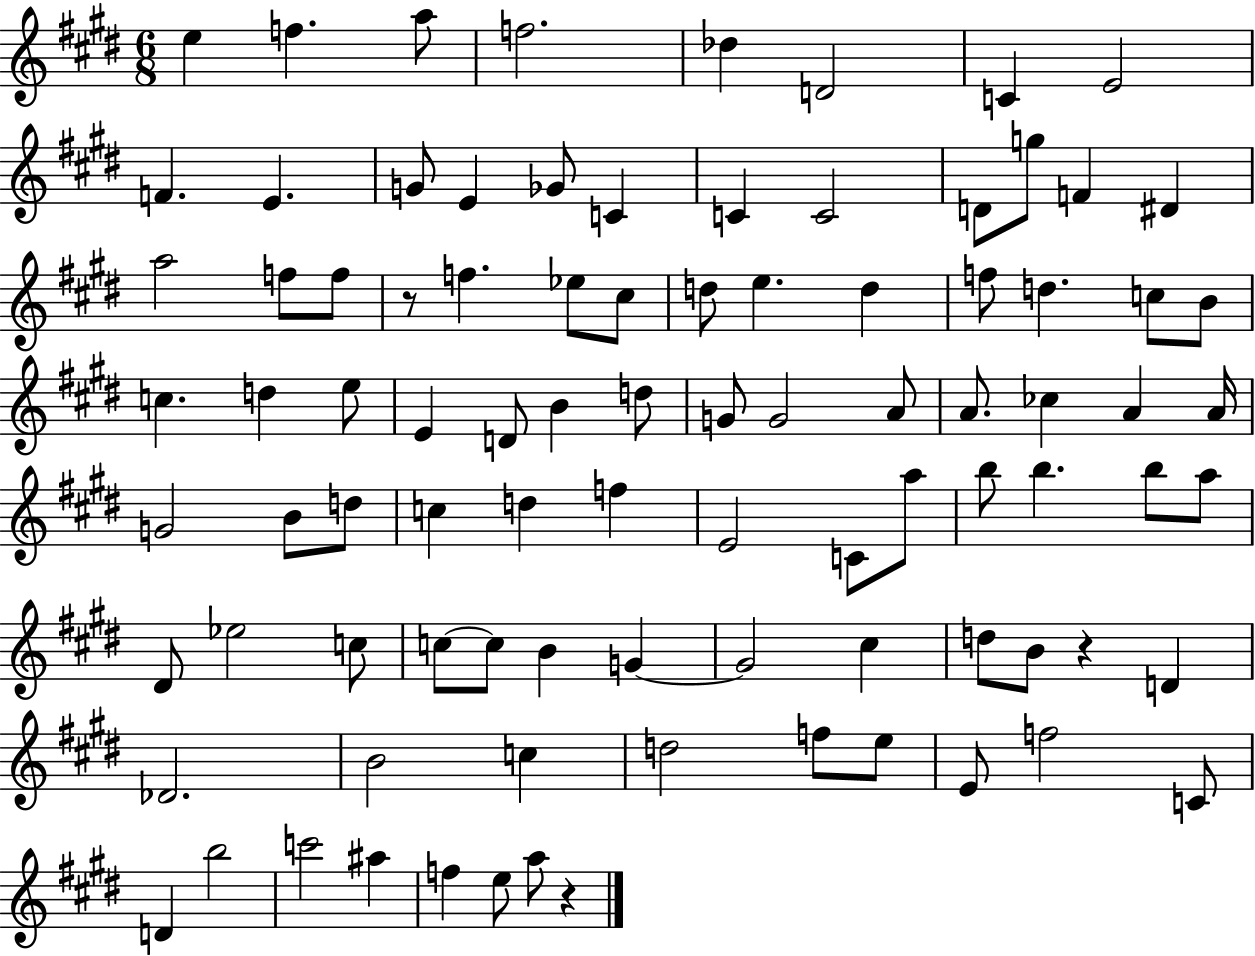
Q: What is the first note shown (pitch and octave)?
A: E5